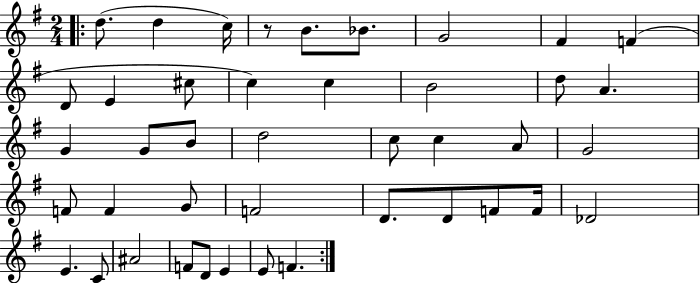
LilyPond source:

{
  \clef treble
  \numericTimeSignature
  \time 2/4
  \key g \major
  \repeat volta 2 { \bar ".|:" d''8.( d''4 c''16) | r8 b'8. bes'8. | g'2 | fis'4 f'4( | \break d'8 e'4 cis''8 | c''4) c''4 | b'2 | d''8 a'4. | \break g'4 g'8 b'8 | d''2 | c''8 c''4 a'8 | g'2 | \break f'8 f'4 g'8 | f'2 | d'8. d'8 f'8 f'16 | des'2 | \break e'4. c'8 | ais'2 | f'8 d'8 e'4 | e'8 f'4. | \break }
}